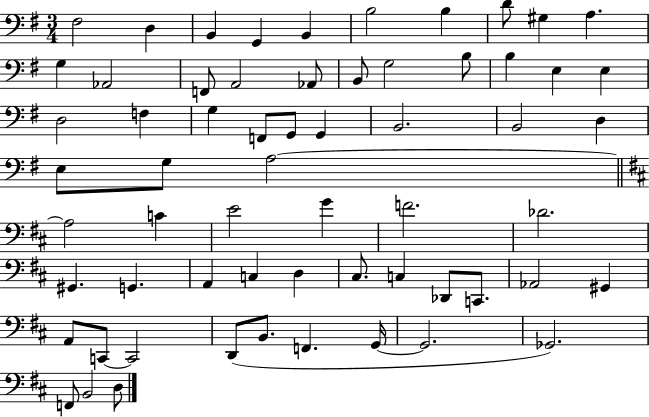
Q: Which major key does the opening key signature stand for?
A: G major